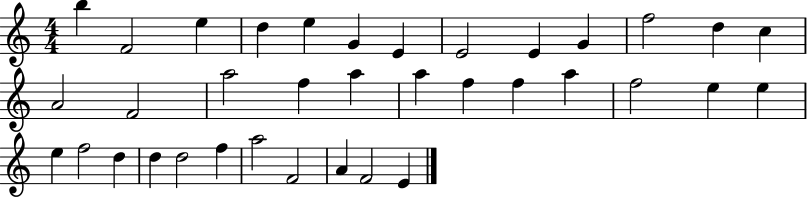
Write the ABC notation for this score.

X:1
T:
M:4/4
L:1/8
K:C
b2 F4 e2 | d2 e2 G2 E2 | E4 E2 G2 | f4 d2 c2 |
A4 F4 | a4 f2 a2 | a2 f2 f2 a2 | f4 e2 e2 |
e2 f4 d2 | d2 d4 f2 | a4 F4 | A2 F4 E2 |]